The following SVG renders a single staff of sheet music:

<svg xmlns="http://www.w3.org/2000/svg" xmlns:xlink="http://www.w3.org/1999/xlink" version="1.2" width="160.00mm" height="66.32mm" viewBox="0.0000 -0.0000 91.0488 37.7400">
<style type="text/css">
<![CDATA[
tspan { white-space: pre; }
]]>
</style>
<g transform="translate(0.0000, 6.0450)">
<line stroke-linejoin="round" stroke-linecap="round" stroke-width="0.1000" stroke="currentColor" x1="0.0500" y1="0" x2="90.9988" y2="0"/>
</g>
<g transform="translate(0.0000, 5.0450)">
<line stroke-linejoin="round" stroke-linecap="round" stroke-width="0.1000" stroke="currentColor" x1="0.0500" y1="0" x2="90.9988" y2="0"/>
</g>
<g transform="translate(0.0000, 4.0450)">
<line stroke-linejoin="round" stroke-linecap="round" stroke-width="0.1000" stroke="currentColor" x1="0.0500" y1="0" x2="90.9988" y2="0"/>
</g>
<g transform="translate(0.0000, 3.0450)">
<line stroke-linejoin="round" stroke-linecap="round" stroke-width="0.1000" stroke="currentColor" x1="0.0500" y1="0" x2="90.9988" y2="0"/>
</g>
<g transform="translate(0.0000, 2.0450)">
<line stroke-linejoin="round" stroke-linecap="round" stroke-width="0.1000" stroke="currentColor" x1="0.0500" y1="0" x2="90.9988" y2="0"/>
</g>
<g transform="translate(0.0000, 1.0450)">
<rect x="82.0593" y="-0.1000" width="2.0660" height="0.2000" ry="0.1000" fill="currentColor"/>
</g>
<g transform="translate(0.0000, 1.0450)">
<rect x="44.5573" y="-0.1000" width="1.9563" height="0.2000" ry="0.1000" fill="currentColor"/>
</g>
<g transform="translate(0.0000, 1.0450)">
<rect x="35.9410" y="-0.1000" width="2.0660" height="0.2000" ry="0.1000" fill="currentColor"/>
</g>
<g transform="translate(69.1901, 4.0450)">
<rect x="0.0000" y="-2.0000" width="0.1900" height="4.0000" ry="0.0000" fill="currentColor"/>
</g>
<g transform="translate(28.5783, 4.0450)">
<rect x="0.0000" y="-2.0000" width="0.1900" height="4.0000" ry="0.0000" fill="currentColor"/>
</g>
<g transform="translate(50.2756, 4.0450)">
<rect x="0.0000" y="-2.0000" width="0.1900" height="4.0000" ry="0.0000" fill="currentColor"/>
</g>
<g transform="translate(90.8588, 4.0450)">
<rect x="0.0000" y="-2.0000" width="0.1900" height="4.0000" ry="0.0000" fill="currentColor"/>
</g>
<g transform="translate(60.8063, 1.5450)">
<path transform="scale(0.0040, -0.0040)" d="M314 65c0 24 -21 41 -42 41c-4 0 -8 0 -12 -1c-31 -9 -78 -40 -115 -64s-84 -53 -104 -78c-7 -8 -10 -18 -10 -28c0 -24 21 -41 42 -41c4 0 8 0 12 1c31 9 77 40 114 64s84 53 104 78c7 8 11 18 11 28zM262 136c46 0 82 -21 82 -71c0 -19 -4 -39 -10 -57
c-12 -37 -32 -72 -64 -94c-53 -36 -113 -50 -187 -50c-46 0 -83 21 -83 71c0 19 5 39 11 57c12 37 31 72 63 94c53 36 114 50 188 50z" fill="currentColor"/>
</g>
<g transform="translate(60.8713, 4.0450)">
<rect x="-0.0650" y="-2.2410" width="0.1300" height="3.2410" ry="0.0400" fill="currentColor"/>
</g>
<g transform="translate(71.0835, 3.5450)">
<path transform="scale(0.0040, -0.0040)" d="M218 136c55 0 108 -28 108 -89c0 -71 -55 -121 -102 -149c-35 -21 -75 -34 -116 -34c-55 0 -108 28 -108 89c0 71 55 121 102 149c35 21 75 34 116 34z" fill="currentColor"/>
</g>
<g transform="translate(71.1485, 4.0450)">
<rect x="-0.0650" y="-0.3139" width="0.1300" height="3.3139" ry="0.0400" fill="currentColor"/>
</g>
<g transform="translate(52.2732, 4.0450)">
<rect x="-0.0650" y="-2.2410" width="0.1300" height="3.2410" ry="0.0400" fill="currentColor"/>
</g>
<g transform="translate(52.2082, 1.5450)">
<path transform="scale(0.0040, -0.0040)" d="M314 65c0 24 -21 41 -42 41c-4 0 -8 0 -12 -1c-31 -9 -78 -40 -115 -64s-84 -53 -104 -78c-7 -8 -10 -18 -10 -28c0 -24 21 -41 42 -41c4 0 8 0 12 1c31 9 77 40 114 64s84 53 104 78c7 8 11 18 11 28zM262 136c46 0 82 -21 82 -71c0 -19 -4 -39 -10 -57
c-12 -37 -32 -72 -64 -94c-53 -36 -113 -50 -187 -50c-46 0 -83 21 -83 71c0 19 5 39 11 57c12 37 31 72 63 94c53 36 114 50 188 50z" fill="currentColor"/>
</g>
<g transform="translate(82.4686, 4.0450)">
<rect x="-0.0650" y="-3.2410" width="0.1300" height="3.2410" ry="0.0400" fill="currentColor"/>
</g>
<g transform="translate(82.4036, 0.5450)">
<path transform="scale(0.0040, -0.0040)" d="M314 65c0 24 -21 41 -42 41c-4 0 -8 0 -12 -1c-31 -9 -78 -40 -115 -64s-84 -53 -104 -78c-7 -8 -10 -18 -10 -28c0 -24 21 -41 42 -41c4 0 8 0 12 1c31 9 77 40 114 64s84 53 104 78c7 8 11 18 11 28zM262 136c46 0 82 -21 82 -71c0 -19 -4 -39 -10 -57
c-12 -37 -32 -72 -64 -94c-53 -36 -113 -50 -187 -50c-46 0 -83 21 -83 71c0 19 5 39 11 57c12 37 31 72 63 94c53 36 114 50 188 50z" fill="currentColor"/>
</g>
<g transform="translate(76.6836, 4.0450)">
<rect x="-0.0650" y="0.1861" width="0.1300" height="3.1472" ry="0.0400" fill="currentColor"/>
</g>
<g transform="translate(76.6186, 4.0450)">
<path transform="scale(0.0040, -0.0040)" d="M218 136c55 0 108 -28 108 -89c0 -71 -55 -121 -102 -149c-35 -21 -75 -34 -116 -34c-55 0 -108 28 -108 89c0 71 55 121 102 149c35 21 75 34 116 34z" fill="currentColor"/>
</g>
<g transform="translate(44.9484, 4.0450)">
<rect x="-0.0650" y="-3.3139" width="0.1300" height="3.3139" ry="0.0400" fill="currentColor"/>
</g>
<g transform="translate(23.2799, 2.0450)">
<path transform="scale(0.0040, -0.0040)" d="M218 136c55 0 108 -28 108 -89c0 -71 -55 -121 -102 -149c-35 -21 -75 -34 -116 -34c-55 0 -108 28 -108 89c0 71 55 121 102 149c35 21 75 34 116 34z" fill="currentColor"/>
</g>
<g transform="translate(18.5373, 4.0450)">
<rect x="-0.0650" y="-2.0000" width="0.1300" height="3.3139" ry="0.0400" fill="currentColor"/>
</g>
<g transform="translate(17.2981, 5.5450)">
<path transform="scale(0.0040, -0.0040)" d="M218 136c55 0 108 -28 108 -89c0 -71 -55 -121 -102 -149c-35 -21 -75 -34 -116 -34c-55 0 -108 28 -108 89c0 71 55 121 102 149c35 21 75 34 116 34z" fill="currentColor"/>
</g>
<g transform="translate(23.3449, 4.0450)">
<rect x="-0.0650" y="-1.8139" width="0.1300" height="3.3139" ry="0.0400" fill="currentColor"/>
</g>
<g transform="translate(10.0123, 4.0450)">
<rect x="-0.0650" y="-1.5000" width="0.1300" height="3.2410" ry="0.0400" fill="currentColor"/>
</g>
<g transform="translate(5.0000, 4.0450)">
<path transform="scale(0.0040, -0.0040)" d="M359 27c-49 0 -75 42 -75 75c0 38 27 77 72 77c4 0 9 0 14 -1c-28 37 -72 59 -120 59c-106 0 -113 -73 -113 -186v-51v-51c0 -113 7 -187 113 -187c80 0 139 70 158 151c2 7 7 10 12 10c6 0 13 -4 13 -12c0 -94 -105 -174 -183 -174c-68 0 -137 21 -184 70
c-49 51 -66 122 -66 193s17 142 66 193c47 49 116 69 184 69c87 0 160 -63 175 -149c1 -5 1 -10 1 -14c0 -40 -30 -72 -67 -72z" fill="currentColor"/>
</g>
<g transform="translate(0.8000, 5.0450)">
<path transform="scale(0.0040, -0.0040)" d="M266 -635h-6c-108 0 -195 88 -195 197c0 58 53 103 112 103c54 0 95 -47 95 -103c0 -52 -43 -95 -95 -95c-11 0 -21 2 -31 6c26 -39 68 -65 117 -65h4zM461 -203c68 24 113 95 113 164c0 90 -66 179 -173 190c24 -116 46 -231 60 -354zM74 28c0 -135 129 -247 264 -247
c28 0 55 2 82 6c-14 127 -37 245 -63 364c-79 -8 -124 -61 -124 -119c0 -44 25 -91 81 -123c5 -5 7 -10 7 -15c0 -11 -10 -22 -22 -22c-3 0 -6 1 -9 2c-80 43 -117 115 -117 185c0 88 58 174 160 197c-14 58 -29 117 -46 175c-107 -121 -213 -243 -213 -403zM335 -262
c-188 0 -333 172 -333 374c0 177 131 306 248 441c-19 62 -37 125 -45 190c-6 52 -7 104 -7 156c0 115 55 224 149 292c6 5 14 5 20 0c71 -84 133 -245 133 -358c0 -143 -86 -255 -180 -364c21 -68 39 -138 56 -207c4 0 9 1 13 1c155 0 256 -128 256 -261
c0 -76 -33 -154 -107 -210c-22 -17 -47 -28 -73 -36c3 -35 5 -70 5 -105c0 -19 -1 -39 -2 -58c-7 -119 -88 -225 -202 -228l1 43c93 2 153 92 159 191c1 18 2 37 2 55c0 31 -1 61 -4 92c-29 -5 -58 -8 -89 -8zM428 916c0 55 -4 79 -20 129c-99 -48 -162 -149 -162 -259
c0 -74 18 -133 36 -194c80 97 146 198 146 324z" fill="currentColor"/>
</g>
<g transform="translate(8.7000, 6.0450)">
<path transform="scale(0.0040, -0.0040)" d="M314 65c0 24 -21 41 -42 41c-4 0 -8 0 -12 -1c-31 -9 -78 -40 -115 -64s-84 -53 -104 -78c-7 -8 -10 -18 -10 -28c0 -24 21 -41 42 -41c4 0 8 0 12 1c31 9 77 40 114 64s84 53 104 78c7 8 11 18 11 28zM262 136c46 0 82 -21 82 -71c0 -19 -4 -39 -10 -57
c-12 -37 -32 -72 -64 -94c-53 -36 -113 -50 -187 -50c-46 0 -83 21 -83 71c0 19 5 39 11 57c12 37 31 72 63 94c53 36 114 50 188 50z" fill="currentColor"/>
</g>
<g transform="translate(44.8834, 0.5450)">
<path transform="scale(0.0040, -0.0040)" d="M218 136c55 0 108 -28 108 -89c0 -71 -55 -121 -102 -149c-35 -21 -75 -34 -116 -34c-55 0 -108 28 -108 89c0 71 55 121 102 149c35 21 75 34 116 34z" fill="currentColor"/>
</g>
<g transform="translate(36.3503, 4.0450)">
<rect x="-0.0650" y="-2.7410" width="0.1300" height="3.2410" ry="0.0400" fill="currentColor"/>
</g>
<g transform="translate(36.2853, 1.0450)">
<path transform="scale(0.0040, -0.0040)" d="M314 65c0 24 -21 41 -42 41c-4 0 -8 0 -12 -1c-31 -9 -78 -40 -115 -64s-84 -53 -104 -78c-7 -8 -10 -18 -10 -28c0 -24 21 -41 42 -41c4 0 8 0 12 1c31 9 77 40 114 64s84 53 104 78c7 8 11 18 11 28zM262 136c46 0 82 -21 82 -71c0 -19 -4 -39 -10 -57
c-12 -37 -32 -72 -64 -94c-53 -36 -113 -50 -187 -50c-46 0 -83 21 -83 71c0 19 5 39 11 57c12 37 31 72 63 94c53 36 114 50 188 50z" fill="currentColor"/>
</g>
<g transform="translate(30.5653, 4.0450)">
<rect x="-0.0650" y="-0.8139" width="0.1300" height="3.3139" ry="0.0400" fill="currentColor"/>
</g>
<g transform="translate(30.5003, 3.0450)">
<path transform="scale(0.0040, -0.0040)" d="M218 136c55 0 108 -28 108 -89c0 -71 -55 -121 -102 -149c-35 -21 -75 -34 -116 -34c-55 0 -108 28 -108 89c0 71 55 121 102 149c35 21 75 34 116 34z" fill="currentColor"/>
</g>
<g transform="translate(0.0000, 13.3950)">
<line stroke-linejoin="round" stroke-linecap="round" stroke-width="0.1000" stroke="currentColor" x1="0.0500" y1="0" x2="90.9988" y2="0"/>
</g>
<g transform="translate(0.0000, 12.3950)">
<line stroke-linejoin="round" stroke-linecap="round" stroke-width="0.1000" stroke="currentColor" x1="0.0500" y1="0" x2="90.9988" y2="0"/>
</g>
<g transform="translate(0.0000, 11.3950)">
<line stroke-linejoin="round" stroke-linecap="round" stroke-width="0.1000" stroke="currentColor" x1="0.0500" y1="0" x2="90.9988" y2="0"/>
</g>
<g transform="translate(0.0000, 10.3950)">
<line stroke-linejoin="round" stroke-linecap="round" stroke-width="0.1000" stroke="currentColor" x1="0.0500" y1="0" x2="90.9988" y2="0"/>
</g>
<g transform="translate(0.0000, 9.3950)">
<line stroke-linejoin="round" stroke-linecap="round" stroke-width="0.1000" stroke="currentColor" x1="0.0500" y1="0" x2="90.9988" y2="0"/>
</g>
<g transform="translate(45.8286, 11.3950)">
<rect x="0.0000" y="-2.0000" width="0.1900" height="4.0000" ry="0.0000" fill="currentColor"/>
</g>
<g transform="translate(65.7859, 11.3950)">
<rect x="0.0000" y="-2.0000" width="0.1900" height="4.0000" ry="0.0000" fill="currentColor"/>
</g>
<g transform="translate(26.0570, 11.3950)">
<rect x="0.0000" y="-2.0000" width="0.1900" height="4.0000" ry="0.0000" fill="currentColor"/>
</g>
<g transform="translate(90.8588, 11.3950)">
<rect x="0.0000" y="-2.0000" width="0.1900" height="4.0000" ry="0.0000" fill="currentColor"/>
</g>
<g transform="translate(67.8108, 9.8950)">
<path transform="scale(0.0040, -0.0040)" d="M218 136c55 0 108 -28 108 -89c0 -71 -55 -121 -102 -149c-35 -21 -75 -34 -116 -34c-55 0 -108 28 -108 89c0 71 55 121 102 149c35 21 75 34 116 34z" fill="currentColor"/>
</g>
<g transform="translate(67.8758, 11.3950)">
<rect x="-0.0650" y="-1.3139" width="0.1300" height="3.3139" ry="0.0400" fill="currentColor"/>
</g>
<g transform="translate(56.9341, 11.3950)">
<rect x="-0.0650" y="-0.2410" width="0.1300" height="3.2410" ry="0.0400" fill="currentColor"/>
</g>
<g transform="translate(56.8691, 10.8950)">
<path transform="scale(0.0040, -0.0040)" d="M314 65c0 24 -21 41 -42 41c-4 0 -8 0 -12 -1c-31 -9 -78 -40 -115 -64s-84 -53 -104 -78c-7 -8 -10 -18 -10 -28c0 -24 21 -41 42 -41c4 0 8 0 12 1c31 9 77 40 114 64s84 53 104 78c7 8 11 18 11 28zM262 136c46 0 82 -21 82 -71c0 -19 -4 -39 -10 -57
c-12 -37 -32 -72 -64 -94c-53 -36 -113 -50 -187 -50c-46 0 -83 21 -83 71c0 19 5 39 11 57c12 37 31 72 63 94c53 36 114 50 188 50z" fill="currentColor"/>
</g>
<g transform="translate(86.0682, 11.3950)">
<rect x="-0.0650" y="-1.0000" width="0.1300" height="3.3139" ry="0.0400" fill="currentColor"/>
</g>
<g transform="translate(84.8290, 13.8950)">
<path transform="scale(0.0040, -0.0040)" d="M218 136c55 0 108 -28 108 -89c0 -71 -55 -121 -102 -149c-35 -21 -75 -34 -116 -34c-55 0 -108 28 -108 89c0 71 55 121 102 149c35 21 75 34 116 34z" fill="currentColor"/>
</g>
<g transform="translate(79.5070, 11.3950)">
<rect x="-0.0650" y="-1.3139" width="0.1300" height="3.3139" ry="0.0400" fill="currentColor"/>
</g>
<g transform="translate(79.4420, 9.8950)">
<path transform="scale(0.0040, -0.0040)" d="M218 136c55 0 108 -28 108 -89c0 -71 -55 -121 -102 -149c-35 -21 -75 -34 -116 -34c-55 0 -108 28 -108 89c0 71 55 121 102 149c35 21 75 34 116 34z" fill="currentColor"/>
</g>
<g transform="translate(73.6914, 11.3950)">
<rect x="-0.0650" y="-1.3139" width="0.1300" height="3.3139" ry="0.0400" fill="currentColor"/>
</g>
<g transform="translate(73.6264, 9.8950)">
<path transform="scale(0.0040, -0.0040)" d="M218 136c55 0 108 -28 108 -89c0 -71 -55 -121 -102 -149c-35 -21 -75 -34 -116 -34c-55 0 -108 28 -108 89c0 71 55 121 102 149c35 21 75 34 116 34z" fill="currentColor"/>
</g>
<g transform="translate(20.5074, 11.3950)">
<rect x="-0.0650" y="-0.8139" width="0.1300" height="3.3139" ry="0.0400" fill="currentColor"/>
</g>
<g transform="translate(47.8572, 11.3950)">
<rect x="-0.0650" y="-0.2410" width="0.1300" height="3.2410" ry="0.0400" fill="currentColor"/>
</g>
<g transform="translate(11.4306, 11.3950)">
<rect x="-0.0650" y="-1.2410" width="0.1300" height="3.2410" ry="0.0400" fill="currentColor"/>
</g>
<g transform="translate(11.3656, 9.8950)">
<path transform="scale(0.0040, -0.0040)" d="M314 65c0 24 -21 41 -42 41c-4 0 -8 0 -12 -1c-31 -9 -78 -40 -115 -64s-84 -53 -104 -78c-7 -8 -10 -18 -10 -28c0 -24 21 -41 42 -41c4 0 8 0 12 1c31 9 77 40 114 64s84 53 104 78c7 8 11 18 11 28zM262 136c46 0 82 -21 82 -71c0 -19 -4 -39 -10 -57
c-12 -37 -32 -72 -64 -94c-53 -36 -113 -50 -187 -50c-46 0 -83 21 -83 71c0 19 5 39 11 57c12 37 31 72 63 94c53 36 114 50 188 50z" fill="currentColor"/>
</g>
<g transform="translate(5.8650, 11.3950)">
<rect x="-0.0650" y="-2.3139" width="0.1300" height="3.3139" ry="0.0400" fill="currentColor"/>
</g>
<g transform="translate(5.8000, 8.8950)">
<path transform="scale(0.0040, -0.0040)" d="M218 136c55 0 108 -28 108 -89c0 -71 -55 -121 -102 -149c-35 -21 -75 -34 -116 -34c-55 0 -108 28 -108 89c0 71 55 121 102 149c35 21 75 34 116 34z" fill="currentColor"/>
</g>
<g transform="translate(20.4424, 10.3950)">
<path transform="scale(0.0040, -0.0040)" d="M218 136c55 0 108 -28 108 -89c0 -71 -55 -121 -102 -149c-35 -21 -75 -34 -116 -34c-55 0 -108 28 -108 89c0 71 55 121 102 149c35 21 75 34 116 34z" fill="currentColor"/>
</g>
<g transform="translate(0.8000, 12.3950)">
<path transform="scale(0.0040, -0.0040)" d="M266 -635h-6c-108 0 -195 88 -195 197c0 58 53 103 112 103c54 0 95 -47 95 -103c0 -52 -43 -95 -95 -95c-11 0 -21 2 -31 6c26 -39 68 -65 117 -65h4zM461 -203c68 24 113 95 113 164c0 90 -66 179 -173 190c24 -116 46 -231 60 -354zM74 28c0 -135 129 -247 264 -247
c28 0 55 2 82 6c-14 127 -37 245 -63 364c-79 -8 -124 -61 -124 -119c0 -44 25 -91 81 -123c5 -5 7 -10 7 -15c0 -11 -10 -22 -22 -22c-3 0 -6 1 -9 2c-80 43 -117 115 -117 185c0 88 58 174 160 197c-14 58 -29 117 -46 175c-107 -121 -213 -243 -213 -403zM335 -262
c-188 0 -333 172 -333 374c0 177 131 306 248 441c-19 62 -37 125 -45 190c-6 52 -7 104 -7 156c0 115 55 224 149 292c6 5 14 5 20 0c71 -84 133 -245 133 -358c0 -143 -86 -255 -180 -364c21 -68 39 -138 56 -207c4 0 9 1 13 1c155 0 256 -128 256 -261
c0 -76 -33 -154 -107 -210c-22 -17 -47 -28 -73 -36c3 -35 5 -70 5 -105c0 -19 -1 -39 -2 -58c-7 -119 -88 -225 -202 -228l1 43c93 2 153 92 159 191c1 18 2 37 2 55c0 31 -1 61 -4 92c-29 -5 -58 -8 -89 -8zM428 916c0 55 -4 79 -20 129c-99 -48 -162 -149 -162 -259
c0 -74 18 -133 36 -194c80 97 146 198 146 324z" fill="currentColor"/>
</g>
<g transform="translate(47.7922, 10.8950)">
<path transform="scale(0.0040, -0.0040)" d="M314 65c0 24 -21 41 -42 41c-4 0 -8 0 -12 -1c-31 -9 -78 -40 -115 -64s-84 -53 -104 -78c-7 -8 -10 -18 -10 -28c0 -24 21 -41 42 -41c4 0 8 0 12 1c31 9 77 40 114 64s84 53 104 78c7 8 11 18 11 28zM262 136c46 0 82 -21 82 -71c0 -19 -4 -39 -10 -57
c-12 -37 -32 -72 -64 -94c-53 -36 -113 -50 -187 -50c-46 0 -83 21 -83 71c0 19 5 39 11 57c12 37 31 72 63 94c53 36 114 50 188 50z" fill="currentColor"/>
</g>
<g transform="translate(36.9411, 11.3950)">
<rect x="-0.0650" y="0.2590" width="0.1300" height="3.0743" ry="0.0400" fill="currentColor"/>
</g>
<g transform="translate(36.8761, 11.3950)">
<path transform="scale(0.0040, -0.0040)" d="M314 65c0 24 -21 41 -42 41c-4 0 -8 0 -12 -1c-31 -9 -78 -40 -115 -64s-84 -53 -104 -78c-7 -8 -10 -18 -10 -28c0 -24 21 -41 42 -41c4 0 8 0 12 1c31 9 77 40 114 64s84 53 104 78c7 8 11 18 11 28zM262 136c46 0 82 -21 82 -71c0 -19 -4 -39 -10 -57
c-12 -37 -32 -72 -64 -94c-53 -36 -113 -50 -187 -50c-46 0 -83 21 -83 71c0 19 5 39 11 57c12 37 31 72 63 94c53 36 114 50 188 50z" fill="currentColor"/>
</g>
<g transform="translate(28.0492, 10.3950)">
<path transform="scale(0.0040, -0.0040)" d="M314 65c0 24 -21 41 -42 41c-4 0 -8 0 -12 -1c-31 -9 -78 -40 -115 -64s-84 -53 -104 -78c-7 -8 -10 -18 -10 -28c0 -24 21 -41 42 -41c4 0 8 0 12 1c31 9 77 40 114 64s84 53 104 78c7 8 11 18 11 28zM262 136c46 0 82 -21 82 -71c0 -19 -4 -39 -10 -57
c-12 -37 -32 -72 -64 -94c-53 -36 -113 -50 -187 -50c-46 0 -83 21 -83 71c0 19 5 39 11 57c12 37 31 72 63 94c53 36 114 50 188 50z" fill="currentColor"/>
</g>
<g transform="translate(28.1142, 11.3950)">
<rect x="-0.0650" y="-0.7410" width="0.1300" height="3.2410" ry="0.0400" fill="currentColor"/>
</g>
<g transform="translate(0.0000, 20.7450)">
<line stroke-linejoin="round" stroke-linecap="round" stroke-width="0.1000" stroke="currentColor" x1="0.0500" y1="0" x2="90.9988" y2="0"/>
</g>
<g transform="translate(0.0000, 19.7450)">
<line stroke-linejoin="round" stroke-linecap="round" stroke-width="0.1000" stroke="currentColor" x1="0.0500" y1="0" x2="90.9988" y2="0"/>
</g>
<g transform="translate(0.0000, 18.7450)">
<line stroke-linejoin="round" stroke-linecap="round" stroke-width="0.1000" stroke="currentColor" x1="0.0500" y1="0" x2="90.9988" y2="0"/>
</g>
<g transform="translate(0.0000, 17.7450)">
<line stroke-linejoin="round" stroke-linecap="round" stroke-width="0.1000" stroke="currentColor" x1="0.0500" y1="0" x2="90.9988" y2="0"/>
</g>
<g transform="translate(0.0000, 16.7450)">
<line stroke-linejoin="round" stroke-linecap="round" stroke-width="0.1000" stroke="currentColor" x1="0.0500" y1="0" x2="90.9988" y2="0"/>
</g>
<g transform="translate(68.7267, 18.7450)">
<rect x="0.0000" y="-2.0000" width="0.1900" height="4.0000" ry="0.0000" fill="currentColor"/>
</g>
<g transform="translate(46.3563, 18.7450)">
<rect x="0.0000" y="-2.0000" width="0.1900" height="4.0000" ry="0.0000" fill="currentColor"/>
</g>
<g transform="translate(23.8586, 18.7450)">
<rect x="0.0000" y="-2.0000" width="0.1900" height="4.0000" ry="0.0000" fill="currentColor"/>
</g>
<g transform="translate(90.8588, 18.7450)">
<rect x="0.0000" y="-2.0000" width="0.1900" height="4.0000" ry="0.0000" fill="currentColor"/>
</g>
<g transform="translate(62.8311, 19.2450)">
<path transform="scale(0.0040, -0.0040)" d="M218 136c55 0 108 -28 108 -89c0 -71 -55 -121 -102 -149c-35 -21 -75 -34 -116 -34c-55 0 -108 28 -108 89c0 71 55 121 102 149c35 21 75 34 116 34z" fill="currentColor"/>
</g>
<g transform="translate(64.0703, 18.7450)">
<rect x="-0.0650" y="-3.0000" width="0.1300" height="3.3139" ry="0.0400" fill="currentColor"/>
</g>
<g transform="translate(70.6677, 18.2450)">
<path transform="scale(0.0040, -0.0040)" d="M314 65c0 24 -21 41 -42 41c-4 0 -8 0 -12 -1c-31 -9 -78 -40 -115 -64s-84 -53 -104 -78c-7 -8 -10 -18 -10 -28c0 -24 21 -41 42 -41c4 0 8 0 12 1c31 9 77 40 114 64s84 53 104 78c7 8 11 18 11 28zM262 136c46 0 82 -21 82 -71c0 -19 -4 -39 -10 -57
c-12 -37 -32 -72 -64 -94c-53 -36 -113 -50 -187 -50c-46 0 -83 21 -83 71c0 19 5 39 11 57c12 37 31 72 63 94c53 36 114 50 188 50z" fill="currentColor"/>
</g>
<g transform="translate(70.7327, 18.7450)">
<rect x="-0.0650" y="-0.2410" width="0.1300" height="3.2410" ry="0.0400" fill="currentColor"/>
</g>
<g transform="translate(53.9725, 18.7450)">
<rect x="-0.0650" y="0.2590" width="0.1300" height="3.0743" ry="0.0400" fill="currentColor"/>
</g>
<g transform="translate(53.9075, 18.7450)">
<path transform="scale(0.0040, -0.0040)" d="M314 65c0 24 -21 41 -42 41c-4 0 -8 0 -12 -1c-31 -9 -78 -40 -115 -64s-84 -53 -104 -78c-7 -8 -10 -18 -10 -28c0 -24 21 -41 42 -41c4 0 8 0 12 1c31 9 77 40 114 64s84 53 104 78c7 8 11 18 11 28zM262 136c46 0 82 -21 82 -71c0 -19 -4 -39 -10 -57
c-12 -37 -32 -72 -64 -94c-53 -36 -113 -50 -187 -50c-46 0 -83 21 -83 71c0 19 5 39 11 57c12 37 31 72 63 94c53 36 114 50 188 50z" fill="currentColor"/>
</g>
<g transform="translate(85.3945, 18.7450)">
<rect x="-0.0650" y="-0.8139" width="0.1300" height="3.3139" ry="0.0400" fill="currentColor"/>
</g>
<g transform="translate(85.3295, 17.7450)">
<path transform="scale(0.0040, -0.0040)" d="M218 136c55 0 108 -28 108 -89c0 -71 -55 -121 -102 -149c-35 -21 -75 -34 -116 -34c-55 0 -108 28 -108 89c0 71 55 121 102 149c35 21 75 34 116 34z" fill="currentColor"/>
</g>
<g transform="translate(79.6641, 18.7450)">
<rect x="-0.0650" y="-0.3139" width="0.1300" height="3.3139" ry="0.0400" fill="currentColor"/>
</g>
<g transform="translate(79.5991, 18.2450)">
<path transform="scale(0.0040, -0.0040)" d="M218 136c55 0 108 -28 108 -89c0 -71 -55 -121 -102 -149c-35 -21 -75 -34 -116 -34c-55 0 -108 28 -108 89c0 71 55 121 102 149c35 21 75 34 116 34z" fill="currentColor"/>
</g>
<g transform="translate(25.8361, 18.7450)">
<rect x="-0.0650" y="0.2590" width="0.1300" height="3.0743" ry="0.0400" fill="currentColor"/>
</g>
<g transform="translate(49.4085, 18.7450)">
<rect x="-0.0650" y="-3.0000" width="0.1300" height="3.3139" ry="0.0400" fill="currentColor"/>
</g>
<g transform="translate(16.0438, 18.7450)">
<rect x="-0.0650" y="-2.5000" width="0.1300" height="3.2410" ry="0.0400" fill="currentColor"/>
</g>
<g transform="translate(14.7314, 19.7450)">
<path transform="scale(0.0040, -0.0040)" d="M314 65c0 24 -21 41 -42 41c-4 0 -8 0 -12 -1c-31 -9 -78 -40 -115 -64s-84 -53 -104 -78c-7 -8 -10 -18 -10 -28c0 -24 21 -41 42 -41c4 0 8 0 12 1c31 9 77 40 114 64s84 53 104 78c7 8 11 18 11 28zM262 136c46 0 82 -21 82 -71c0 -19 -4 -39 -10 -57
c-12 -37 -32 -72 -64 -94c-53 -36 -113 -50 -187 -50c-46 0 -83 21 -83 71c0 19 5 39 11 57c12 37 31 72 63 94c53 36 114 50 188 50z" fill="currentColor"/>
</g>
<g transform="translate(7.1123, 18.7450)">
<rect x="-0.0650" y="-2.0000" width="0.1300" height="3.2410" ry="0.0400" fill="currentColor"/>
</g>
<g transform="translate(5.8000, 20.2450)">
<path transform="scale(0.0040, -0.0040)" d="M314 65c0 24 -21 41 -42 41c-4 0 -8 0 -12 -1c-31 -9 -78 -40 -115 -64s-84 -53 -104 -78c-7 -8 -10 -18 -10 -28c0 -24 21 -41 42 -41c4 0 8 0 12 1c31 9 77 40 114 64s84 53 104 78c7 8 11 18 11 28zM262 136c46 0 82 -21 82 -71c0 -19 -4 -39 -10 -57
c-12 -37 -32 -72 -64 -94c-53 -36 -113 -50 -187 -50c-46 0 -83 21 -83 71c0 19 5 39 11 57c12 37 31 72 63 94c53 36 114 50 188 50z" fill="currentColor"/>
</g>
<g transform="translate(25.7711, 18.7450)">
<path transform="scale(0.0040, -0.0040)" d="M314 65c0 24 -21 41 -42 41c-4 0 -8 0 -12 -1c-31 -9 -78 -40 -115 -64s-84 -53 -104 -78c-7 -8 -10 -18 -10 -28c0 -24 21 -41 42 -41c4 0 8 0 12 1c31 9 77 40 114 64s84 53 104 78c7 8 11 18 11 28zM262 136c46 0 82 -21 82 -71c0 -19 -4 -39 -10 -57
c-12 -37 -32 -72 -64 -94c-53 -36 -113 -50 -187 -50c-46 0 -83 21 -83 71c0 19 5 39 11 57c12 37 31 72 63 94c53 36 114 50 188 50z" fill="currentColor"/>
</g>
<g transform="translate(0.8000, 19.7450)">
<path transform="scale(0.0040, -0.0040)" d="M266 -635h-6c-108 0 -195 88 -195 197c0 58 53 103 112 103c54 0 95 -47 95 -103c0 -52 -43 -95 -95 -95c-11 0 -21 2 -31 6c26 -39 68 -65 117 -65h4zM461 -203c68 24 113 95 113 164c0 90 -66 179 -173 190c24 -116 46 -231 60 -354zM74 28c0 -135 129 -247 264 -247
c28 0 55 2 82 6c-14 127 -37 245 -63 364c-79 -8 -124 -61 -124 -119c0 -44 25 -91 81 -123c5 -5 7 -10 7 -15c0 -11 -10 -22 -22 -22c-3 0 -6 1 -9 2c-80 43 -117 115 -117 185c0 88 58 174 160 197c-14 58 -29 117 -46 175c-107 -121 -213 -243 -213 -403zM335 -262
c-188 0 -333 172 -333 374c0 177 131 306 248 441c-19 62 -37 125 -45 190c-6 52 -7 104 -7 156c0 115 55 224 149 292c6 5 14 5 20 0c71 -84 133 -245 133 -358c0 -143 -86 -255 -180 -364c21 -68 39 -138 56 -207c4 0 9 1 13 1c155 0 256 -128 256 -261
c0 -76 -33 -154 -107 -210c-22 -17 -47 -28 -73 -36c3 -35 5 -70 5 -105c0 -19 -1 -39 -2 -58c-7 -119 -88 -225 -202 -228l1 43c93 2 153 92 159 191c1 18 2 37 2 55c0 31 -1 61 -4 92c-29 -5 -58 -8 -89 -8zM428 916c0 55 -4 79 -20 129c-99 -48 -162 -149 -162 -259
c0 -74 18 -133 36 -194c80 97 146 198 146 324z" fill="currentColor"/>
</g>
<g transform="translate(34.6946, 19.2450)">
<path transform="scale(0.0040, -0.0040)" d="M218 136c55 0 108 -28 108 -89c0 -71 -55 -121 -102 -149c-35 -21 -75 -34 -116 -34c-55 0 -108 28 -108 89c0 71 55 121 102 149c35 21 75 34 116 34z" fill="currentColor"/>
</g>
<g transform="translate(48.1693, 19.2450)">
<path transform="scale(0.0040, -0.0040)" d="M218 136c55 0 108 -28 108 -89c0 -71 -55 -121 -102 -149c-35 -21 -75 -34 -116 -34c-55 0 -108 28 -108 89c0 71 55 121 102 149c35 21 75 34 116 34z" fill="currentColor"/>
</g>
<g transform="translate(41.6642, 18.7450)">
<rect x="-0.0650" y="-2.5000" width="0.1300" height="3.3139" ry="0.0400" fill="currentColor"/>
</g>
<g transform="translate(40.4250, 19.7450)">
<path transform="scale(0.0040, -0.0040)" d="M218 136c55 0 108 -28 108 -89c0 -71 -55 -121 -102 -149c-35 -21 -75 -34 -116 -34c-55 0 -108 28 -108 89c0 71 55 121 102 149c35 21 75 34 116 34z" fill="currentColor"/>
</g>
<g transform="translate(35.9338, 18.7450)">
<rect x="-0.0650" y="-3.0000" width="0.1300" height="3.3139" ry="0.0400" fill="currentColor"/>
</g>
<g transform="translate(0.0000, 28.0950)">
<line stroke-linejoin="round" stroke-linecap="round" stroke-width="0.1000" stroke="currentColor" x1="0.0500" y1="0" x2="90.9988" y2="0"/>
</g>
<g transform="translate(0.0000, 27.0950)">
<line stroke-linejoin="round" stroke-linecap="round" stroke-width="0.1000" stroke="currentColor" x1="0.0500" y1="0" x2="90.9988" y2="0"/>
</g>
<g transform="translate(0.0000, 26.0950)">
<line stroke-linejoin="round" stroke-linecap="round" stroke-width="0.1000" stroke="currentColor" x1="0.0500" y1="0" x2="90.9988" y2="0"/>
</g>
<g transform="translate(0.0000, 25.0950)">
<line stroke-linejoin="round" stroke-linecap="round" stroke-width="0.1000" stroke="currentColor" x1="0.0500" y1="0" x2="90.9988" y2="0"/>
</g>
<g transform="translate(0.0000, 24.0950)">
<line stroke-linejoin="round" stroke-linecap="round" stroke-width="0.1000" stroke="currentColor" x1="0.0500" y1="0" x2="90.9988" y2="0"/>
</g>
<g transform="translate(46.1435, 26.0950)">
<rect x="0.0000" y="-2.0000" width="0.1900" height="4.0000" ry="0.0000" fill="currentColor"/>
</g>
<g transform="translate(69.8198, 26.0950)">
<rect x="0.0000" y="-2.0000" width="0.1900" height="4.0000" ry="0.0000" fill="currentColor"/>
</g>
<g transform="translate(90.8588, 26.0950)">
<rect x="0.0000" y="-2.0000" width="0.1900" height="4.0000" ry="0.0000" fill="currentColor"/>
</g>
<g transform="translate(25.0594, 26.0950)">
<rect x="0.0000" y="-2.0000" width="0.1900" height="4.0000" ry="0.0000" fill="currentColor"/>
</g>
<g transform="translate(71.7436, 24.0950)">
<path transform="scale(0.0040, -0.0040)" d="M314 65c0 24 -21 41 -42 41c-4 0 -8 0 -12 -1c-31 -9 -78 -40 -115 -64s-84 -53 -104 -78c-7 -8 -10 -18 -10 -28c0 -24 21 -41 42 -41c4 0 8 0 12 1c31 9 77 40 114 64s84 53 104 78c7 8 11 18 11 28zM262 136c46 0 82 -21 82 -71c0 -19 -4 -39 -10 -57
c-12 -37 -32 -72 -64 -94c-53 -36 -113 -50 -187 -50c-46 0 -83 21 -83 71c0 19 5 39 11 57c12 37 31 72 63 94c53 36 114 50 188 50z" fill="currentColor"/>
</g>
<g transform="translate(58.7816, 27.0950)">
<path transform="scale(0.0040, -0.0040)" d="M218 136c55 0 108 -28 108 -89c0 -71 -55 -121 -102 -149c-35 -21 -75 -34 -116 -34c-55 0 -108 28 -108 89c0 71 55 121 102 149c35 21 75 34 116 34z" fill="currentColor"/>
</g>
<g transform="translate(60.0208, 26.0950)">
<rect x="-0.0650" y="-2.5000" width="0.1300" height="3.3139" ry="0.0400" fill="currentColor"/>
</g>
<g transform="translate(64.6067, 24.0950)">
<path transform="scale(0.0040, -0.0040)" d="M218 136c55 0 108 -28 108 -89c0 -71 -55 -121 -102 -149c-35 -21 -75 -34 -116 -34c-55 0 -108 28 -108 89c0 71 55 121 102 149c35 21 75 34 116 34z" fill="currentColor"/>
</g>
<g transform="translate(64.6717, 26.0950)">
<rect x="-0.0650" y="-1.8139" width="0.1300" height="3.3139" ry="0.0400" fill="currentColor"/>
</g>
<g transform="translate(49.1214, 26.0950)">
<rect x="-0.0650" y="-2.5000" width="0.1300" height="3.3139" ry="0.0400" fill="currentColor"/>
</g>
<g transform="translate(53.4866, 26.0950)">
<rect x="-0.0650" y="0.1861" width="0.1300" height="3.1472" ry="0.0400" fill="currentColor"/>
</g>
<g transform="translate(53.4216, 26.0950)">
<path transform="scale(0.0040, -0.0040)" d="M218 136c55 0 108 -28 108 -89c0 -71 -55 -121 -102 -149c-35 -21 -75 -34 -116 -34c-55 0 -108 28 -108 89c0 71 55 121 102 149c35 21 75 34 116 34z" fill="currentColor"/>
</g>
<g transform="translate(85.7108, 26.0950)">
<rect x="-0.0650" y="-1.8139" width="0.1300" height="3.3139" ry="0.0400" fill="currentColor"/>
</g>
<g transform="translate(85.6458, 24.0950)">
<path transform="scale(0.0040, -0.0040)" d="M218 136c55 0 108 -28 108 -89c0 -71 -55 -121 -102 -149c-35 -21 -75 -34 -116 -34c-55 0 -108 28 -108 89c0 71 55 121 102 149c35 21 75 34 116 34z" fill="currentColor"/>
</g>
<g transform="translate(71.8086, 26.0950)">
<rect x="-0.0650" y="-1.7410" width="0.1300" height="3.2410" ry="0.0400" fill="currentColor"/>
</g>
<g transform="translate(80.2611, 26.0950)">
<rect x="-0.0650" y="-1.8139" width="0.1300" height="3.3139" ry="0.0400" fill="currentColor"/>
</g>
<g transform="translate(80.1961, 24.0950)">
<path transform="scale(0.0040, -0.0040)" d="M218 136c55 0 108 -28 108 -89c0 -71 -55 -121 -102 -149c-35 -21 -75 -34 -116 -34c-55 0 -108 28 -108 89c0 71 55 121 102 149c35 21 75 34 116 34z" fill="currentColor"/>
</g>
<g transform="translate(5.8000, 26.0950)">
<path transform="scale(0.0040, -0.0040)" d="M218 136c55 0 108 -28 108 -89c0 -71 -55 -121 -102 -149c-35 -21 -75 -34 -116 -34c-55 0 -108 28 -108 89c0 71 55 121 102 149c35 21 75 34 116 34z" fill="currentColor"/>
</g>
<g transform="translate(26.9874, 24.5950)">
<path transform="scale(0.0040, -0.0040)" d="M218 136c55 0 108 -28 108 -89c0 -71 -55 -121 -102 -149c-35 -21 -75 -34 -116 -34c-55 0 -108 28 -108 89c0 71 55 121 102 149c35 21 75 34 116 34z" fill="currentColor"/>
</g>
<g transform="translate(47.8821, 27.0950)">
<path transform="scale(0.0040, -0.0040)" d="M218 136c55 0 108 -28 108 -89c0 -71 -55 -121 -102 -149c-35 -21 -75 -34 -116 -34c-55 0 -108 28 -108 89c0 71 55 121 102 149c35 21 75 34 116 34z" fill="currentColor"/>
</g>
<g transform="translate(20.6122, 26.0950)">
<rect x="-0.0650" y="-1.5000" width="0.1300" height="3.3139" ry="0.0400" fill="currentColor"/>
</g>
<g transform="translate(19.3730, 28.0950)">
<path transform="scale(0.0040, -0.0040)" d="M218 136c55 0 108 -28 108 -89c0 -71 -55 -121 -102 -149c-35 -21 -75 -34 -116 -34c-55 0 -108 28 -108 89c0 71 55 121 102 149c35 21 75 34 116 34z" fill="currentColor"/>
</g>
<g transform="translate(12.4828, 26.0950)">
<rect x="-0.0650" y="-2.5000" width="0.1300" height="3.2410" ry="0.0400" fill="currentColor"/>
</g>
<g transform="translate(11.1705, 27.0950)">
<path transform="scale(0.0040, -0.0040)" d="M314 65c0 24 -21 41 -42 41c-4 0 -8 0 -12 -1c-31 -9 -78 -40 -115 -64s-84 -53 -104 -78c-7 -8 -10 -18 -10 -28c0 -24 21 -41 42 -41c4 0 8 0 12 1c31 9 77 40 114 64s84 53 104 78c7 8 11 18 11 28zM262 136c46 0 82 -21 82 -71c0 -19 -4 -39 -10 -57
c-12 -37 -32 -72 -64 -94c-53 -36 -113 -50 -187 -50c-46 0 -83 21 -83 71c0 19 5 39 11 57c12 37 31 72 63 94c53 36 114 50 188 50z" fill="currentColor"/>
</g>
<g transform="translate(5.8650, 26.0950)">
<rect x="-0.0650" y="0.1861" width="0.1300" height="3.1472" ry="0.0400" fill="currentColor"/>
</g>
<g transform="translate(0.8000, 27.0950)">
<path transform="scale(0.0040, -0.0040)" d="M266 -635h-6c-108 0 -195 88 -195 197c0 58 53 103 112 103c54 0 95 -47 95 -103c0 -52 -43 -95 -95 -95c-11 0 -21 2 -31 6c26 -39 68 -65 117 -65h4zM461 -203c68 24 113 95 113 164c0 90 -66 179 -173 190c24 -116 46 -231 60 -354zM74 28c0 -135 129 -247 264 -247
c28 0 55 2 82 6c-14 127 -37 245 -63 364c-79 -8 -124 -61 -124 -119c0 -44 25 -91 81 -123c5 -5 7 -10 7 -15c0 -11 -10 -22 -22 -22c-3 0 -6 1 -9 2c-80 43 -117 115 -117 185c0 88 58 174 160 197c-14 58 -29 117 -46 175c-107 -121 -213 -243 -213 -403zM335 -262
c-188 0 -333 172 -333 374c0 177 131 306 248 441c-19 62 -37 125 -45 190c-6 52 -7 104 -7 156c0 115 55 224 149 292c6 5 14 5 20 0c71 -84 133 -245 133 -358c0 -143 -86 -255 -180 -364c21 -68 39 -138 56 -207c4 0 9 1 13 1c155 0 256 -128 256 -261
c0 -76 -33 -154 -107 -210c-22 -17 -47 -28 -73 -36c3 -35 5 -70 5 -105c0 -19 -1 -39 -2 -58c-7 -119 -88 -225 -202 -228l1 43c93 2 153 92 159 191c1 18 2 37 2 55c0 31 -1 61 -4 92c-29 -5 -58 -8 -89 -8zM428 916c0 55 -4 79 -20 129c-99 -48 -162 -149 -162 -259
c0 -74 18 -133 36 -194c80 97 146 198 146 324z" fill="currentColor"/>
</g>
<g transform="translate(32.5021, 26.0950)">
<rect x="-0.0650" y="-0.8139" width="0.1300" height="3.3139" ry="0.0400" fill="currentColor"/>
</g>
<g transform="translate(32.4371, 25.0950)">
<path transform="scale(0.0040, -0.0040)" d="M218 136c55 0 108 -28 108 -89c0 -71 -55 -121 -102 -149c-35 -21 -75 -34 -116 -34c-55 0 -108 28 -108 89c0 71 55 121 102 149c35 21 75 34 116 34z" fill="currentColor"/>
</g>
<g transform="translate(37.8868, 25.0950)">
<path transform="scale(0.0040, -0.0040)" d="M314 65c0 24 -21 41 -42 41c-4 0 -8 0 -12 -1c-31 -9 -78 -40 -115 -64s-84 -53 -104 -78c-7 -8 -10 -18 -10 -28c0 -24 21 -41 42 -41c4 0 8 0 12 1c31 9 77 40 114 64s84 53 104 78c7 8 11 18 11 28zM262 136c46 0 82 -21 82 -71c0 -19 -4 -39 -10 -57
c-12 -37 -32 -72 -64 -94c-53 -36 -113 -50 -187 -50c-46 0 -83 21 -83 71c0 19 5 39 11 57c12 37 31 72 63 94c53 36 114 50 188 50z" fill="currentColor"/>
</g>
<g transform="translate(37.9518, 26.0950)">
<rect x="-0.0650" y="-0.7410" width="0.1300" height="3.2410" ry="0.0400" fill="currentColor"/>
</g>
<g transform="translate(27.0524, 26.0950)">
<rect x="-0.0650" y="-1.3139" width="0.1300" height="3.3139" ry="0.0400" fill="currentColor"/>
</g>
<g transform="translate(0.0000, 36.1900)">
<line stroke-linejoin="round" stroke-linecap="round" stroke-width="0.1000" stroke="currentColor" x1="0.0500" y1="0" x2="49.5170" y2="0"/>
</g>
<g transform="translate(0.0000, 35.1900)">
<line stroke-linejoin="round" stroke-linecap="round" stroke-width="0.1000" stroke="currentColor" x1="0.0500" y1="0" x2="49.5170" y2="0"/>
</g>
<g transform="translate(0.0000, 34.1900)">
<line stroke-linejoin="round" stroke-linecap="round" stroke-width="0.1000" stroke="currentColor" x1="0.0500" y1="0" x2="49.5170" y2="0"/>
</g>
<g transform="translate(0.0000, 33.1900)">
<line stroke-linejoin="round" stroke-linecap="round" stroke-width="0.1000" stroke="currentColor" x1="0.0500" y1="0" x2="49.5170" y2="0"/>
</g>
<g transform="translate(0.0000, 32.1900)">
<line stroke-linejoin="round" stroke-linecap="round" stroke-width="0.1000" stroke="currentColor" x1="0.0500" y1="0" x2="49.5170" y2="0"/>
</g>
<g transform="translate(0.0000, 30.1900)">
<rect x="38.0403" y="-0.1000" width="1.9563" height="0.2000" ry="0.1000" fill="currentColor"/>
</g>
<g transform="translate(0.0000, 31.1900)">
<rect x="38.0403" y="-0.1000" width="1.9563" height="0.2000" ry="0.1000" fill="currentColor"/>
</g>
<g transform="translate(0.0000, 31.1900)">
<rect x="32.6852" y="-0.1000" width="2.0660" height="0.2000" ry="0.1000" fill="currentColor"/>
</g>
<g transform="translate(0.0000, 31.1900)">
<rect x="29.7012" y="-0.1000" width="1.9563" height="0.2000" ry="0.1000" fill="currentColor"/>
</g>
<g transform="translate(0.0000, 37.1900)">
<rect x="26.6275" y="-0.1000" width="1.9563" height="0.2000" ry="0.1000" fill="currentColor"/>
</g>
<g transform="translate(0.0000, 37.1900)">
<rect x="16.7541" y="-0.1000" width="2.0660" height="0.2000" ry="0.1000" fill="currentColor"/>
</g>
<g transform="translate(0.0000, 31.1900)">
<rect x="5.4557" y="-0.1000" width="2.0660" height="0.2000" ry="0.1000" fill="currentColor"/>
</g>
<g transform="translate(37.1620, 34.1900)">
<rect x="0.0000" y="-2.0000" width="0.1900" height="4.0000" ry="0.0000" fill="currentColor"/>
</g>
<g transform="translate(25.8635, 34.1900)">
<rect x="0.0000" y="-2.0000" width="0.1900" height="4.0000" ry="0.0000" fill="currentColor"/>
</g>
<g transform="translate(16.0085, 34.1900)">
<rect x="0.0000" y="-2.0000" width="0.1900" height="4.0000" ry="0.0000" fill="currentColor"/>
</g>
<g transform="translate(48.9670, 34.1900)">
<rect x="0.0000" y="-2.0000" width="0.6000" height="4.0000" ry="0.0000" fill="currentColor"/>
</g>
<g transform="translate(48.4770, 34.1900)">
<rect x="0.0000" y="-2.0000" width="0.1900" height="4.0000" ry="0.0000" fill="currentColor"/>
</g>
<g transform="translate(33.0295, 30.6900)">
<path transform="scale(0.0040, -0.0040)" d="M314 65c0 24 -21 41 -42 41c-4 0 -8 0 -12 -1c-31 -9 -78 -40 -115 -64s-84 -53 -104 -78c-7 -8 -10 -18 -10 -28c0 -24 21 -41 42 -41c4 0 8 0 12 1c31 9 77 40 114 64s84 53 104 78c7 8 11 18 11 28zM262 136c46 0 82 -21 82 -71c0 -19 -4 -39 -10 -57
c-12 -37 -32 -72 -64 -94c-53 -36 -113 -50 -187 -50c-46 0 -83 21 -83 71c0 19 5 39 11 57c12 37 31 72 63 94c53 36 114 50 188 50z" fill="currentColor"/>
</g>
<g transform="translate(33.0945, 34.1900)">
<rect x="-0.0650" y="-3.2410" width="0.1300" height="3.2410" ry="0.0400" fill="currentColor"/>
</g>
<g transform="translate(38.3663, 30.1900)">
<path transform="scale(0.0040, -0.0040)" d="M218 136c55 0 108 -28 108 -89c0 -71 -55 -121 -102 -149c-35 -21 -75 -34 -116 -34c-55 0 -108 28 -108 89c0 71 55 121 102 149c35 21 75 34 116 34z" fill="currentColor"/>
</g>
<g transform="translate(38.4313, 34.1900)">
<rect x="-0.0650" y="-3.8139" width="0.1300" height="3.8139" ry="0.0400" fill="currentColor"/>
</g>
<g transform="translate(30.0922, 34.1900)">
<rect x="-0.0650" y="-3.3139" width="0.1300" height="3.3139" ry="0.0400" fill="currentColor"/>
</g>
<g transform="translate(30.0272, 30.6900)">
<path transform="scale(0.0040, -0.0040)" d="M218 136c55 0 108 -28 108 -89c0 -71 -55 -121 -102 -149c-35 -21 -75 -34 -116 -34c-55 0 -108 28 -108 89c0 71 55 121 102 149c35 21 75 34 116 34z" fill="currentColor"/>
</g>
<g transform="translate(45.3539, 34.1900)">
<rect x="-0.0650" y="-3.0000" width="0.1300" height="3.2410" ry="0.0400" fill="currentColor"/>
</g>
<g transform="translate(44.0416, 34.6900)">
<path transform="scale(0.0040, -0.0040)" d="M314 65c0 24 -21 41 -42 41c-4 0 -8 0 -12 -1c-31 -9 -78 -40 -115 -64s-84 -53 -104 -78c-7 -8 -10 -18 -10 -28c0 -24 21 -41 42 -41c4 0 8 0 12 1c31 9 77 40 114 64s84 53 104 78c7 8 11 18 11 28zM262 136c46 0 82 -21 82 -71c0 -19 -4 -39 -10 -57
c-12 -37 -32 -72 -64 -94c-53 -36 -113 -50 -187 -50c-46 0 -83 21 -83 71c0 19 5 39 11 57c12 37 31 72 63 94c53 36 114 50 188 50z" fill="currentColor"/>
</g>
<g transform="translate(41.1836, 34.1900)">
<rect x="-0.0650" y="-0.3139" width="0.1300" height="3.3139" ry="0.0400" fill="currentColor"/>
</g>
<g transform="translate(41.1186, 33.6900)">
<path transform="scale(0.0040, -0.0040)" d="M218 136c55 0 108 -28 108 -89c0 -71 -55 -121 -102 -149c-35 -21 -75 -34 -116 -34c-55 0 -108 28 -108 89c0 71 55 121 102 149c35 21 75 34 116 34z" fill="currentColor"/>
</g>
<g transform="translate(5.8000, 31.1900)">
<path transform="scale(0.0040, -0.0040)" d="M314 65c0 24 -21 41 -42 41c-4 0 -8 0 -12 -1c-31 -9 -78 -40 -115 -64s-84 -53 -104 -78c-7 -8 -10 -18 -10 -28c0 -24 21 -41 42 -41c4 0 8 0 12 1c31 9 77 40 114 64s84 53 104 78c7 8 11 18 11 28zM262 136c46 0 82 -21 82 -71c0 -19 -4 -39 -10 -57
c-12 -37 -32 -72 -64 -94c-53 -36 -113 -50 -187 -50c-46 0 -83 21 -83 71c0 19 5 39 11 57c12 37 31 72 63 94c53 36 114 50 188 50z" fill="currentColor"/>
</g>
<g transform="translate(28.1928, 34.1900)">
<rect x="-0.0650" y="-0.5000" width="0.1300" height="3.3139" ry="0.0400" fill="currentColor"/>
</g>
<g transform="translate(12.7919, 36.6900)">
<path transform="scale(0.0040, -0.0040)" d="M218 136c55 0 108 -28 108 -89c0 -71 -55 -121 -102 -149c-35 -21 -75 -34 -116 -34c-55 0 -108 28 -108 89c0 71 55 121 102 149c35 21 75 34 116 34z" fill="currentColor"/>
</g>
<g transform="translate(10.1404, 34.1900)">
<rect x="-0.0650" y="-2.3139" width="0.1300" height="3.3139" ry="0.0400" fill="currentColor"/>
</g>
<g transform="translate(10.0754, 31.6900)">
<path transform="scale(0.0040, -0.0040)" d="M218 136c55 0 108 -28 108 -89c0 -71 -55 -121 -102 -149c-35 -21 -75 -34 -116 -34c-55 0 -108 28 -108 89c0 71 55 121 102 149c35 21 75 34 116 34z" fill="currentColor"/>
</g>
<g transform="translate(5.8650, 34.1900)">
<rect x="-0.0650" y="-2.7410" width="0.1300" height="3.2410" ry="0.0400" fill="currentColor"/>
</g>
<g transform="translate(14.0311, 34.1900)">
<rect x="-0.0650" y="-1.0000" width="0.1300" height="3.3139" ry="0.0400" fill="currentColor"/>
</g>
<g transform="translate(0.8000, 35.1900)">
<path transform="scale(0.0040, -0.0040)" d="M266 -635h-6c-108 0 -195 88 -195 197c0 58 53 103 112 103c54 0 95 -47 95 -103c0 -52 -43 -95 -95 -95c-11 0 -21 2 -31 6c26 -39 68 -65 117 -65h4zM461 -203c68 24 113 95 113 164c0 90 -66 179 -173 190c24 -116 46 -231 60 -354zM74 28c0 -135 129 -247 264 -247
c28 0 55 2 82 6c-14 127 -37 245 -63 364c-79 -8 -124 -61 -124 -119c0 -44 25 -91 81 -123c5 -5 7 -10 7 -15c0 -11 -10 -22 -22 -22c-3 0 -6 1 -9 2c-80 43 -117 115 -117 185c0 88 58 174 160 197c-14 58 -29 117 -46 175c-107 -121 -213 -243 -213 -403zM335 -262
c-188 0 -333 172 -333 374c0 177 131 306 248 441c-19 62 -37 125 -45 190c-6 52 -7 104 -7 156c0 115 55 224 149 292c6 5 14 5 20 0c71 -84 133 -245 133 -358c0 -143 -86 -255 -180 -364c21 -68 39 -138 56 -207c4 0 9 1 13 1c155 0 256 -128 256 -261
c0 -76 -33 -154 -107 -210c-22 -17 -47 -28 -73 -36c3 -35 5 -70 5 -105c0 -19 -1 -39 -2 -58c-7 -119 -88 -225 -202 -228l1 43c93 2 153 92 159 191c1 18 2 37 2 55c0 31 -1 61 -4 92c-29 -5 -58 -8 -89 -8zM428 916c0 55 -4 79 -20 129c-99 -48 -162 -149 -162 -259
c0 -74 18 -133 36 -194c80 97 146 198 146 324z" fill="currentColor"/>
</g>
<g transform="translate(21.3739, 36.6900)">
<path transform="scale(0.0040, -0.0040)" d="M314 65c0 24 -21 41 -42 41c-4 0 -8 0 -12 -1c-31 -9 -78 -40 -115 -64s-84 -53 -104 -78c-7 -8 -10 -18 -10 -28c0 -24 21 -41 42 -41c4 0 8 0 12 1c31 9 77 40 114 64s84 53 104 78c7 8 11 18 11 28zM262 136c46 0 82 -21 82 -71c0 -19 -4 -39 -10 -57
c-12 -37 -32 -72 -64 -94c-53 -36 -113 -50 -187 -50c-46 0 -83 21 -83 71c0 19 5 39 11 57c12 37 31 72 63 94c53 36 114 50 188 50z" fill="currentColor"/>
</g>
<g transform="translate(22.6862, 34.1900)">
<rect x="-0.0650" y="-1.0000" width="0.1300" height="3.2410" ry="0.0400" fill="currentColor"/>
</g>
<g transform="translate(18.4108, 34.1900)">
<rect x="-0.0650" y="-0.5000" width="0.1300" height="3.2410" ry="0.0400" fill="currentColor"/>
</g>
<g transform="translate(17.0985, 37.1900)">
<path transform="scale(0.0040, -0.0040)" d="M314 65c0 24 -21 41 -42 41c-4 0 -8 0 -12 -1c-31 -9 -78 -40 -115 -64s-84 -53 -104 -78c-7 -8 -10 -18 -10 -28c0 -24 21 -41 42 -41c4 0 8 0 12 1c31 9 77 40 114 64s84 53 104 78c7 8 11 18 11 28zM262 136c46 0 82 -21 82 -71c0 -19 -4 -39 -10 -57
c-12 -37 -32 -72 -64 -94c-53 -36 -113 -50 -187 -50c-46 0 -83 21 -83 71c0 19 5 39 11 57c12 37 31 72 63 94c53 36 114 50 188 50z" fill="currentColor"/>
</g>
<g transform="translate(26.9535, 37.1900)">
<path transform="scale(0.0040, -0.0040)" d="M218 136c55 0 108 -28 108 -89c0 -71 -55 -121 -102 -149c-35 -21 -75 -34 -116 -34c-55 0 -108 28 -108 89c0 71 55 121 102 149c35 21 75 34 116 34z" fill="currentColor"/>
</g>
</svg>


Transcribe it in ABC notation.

X:1
T:
M:C
L:1/8
K:C
E4 F2 f2 | d2 a4 b2 | g4 g4 | c2 B2 b4 |
g2 e4 d2 | d4 B4 | c4 c4 | e2 e2 e2 D2 |
F4 G4 | B4 A2 G2 | A2 B4 A2 | c4 c2 d2 |
B2 G4 E2 | e2 d2 d4 | G2 B2 G2 f2 | f4 f2 f2 |
a4 g2 D2 | C4 D4 | C2 b2 b4 | c'2 c2 A4 |]